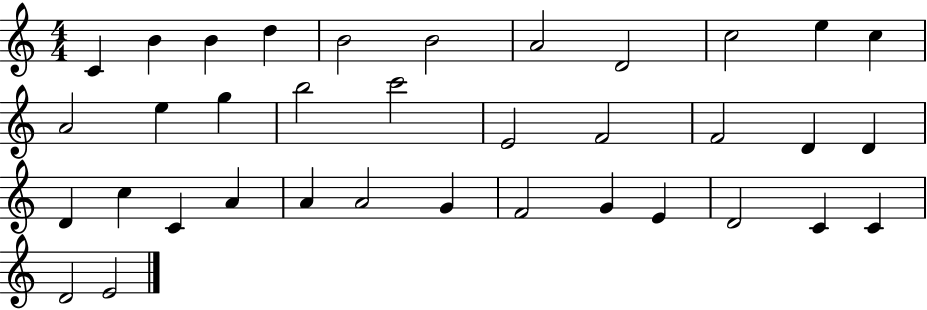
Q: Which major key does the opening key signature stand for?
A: C major